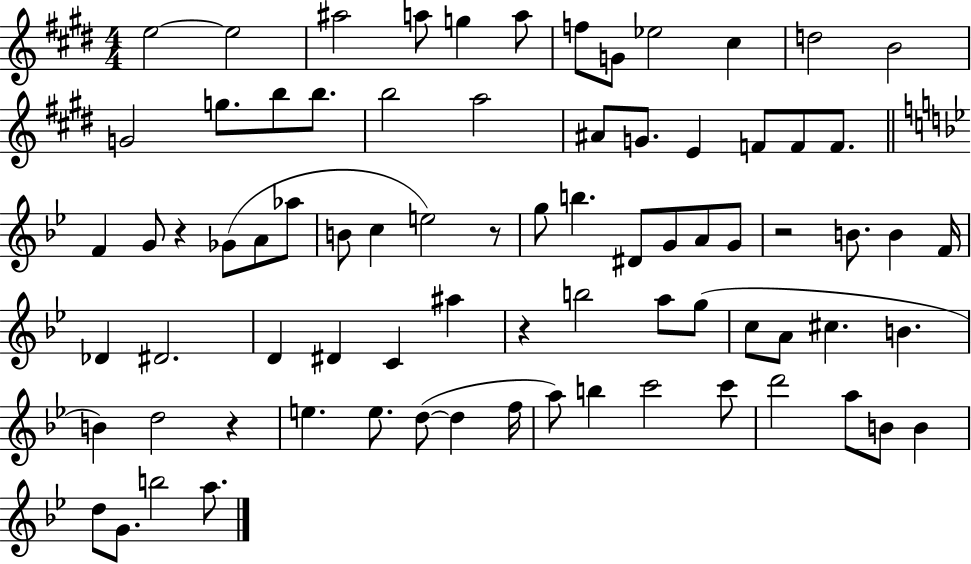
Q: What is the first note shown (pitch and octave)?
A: E5